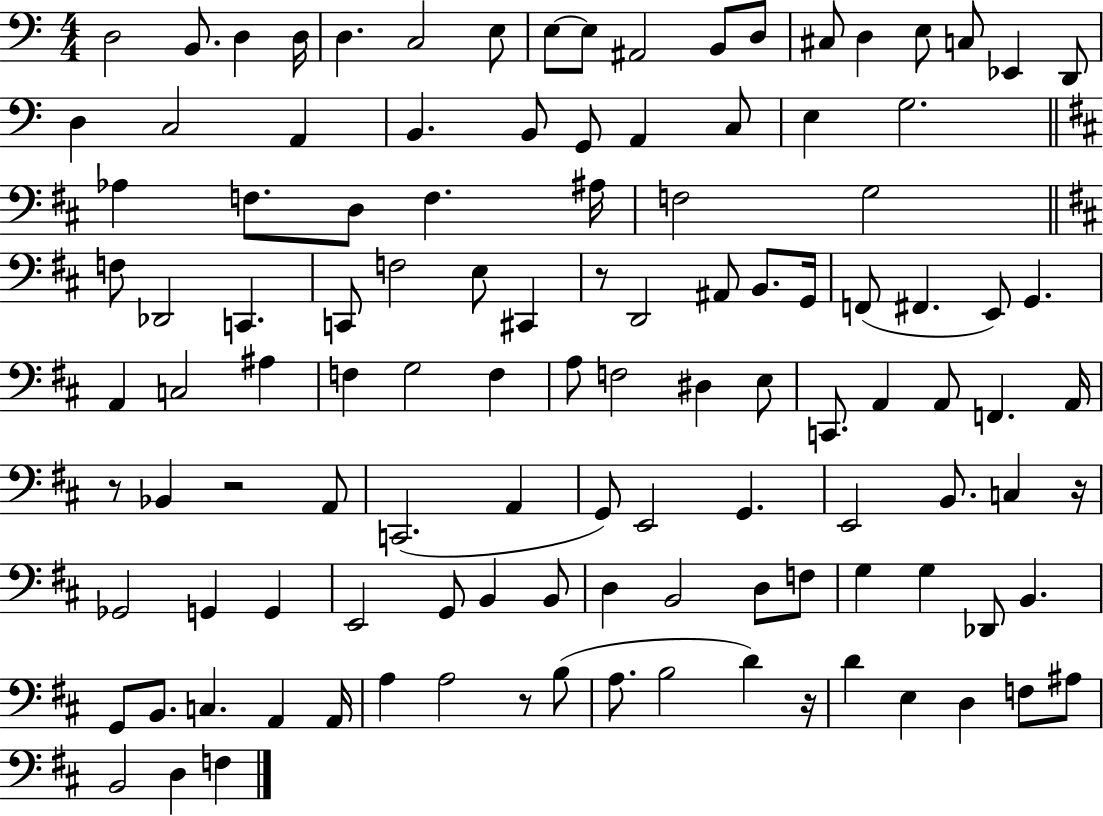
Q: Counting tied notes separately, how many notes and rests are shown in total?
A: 115